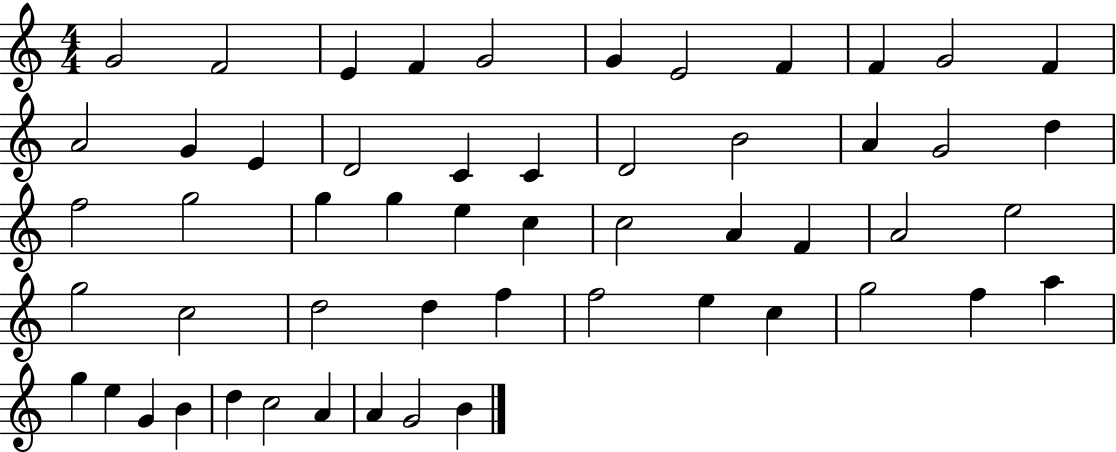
G4/h F4/h E4/q F4/q G4/h G4/q E4/h F4/q F4/q G4/h F4/q A4/h G4/q E4/q D4/h C4/q C4/q D4/h B4/h A4/q G4/h D5/q F5/h G5/h G5/q G5/q E5/q C5/q C5/h A4/q F4/q A4/h E5/h G5/h C5/h D5/h D5/q F5/q F5/h E5/q C5/q G5/h F5/q A5/q G5/q E5/q G4/q B4/q D5/q C5/h A4/q A4/q G4/h B4/q